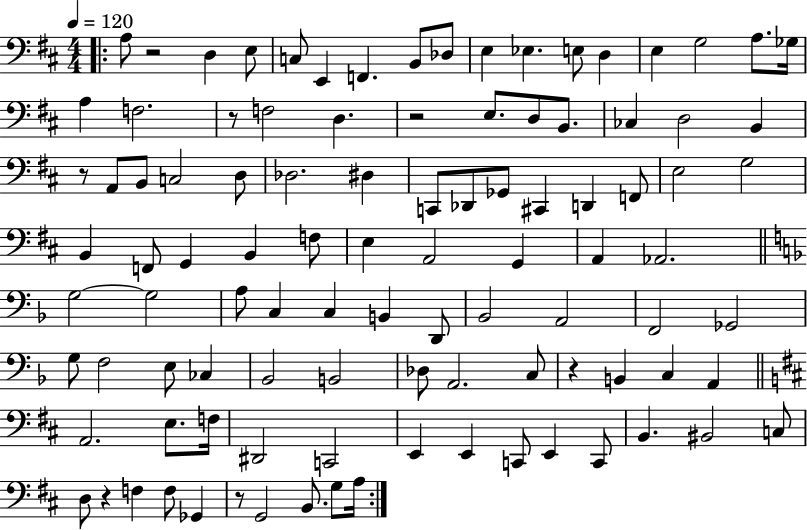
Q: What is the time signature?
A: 4/4